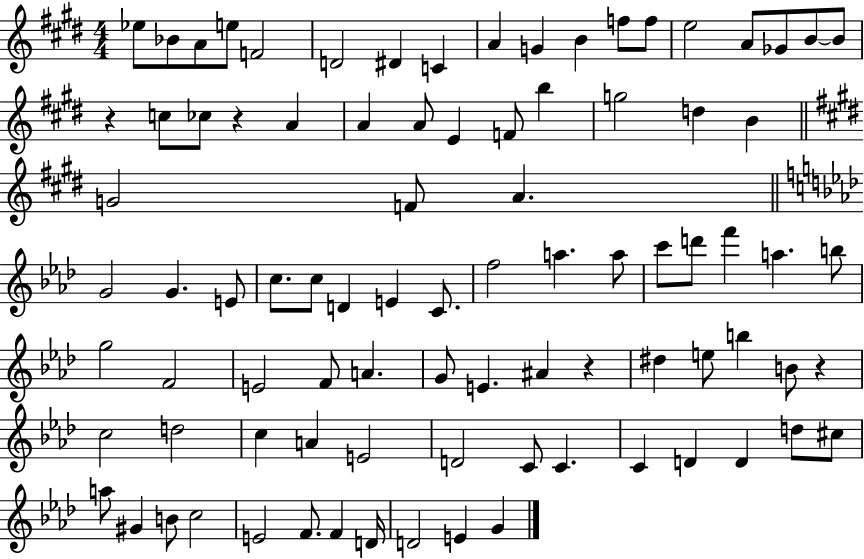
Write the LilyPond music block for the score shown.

{
  \clef treble
  \numericTimeSignature
  \time 4/4
  \key e \major
  ees''8 bes'8 a'8 e''8 f'2 | d'2 dis'4 c'4 | a'4 g'4 b'4 f''8 f''8 | e''2 a'8 ges'8 b'8~ b'8 | \break r4 c''8 ces''8 r4 a'4 | a'4 a'8 e'4 f'8 b''4 | g''2 d''4 b'4 | \bar "||" \break \key e \major g'2 f'8 a'4. | \bar "||" \break \key f \minor g'2 g'4. e'8 | c''8. c''8 d'4 e'4 c'8. | f''2 a''4. a''8 | c'''8 d'''8 f'''4 a''4. b''8 | \break g''2 f'2 | e'2 f'8 a'4. | g'8 e'4. ais'4 r4 | dis''4 e''8 b''4 b'8 r4 | \break c''2 d''2 | c''4 a'4 e'2 | d'2 c'8 c'4. | c'4 d'4 d'4 d''8 cis''8 | \break a''8 gis'4 b'8 c''2 | e'2 f'8. f'4 d'16 | d'2 e'4 g'4 | \bar "|."
}